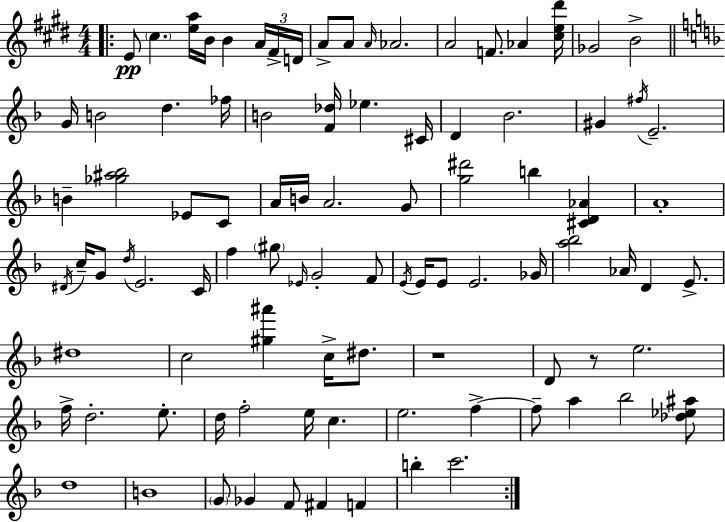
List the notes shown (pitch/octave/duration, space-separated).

E4/e C#5/q. [E5,A5]/s B4/s B4/q 3(A4/s F#4/s D4/s) A4/e A4/e {A4/s} Ab4/h. A4/h F4/e. Ab4/q [C#5,E5,D#6]/s Gb4/h B4/h G4/s B4/h D5/q. Fb5/s B4/h [F4,Db5]/s Eb5/q. C#4/s D4/q Bb4/h. G#4/q {F#5/s} E4/h. B4/q [Gb5,A#5,Bb5]/h Eb4/e C4/e A4/s B4/s A4/h. G4/e [G5,D#6]/h B5/q [C#4,D4,Ab4]/q A4/w {D#4/s} C5/s G4/e {D5/s} E4/h. C4/s F5/q G#5/e {Eb4/s} G4/h F4/e {E4/s} E4/s E4/e E4/h. Gb4/s [A5,Bb5]/h Ab4/s D4/q E4/e. D#5/w C5/h [G#5,A#6]/q C5/s D#5/e. R/w D4/e R/e E5/h. F5/s D5/h. E5/e. D5/s F5/h E5/s C5/q. E5/h. F5/q F5/e A5/q Bb5/h [Db5,Eb5,A#5]/e D5/w B4/w G4/e Gb4/q F4/e F#4/q F4/q B5/q C6/h.